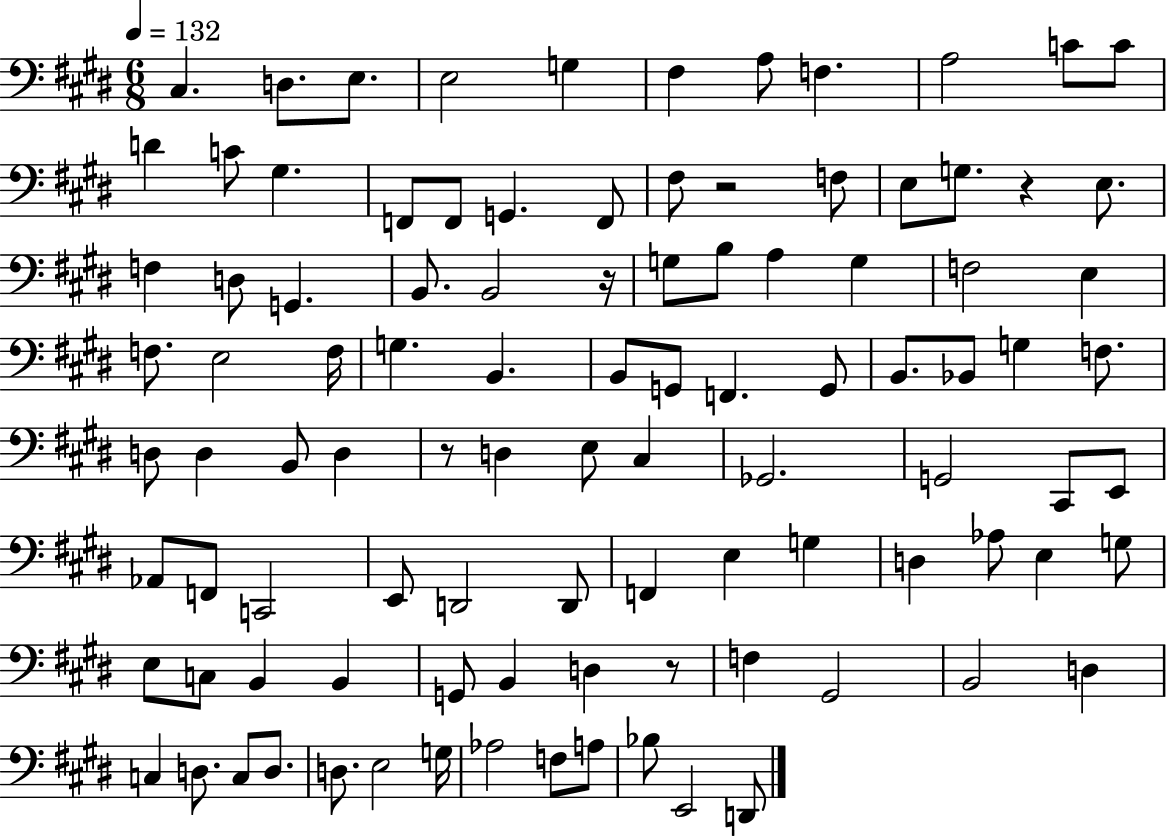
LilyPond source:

{
  \clef bass
  \numericTimeSignature
  \time 6/8
  \key e \major
  \tempo 4 = 132
  cis4. d8. e8. | e2 g4 | fis4 a8 f4. | a2 c'8 c'8 | \break d'4 c'8 gis4. | f,8 f,8 g,4. f,8 | fis8 r2 f8 | e8 g8. r4 e8. | \break f4 d8 g,4. | b,8. b,2 r16 | g8 b8 a4 g4 | f2 e4 | \break f8. e2 f16 | g4. b,4. | b,8 g,8 f,4. g,8 | b,8. bes,8 g4 f8. | \break d8 d4 b,8 d4 | r8 d4 e8 cis4 | ges,2. | g,2 cis,8 e,8 | \break aes,8 f,8 c,2 | e,8 d,2 d,8 | f,4 e4 g4 | d4 aes8 e4 g8 | \break e8 c8 b,4 b,4 | g,8 b,4 d4 r8 | f4 gis,2 | b,2 d4 | \break c4 d8. c8 d8. | d8. e2 g16 | aes2 f8 a8 | bes8 e,2 d,8 | \break \bar "|."
}